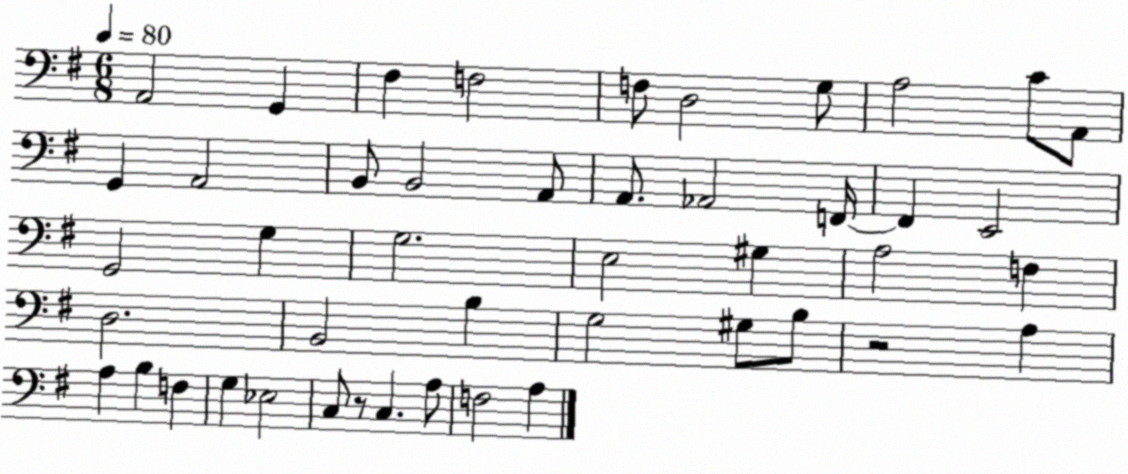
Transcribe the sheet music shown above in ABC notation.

X:1
T:
M:6/8
L:1/8
Q:1/4=80
K:G clef=bass
A,,4 G,,2 | F,2 =F,4 | =F, D,4 G, | A,4 C A,, |
G,,2 A,,4 | B,, B,,4 A,, | A,,3/2 _A,,4 =F,,/2- | =F,,2 E,,4 |
G,,4 G,2 | G,6 | E,4 ^G,2 | A,4 =F,2 |
D,6 | B,,4 B,2 | G,4 ^G, B, | z4 A,2 |
A,2 B,2 =F,2 | G,2 _E,4 | C, z C,3 A, | =F,4 A,2 |]